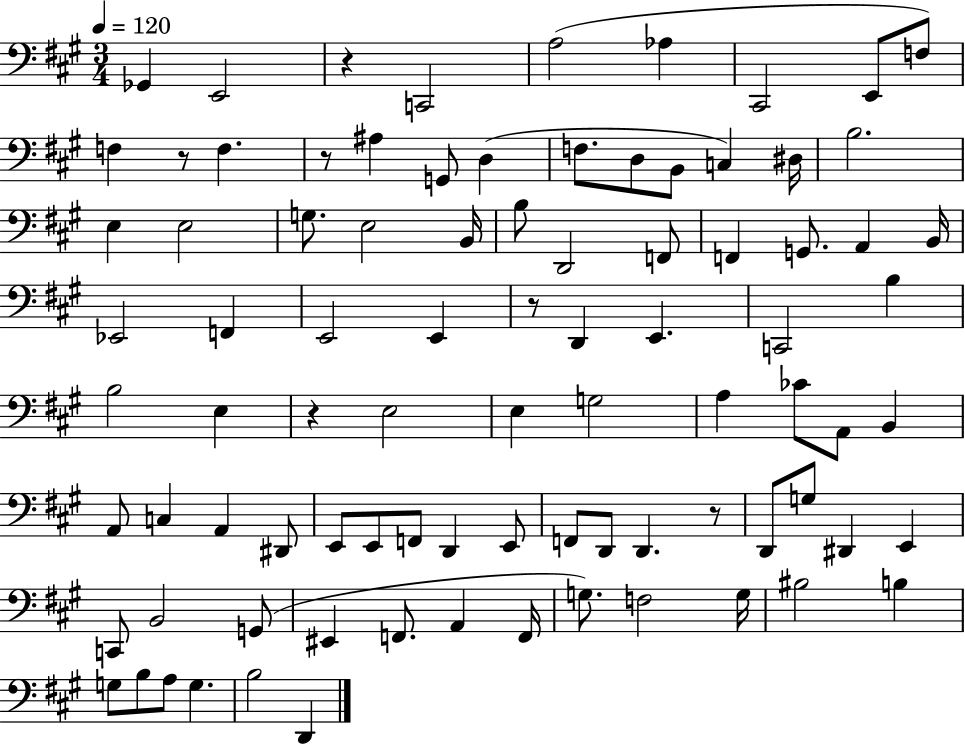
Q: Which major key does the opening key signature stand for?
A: A major